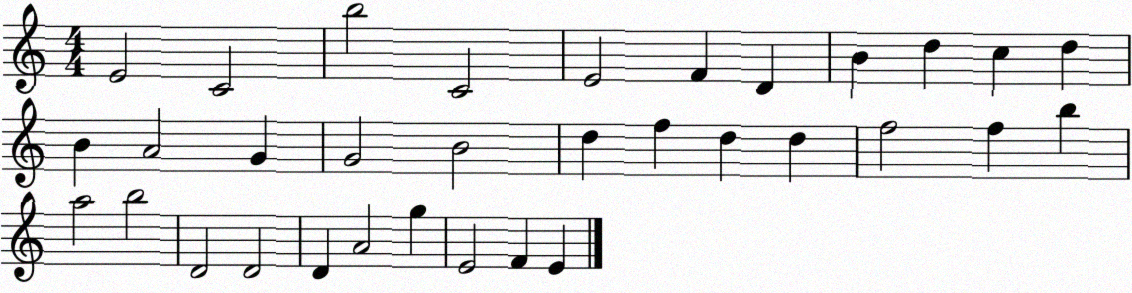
X:1
T:
M:4/4
L:1/8
K:C
E4 C4 | b4 C4 | E4 F2 D2 | B2 d2 c2 d2 |
B2 A4 G2 | G4 B4 | d2 f2 d2 d2 | f4 f2 b2 |
a4 b4 | D4 D4 | D2 A4 g2 | E4 F2 E2 |]